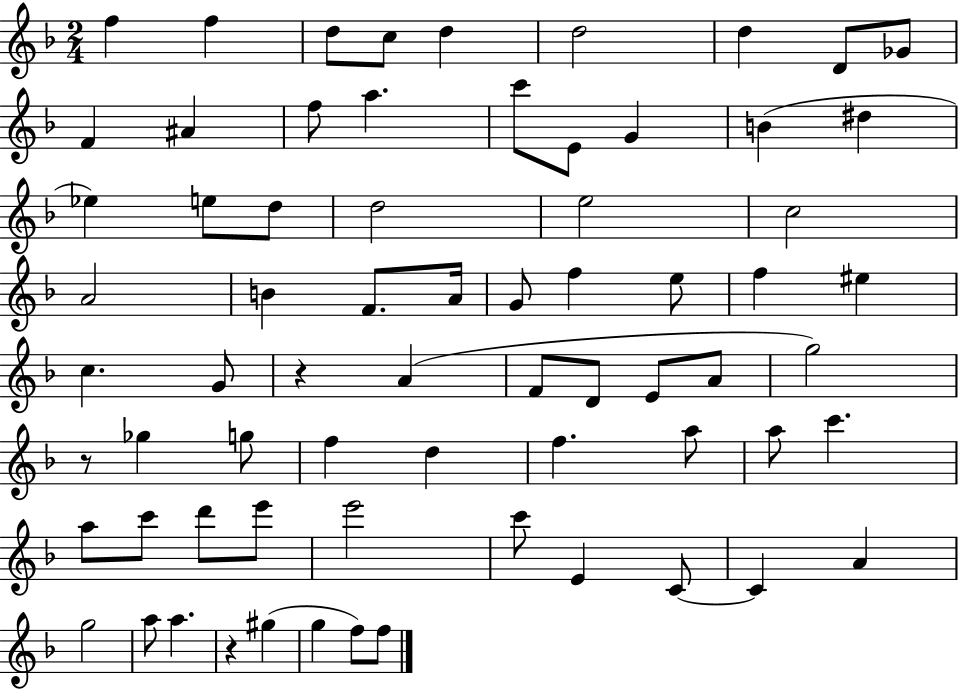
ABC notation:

X:1
T:
M:2/4
L:1/8
K:F
f2 f2 | d c d2 | d4 | d2 D _G |
F2 ^A2 | f a3 | c' E G2 | (=B2 ^d2 |
_e2) =e d | d4 | e4 | c4 |
A4 | =B2 F3/2 A/2 | G f2 e | f2 ^e2 |
c3 G | z2 (A2 | F D E A | g4) |
z _g2 =g | f2 d2 | f3 a | a c'3 |
a c' d' e' | e'4 | c' E2 C- | C2 A2 |
g4 | a a3 | z2 (^g2 | g2 f) f |]